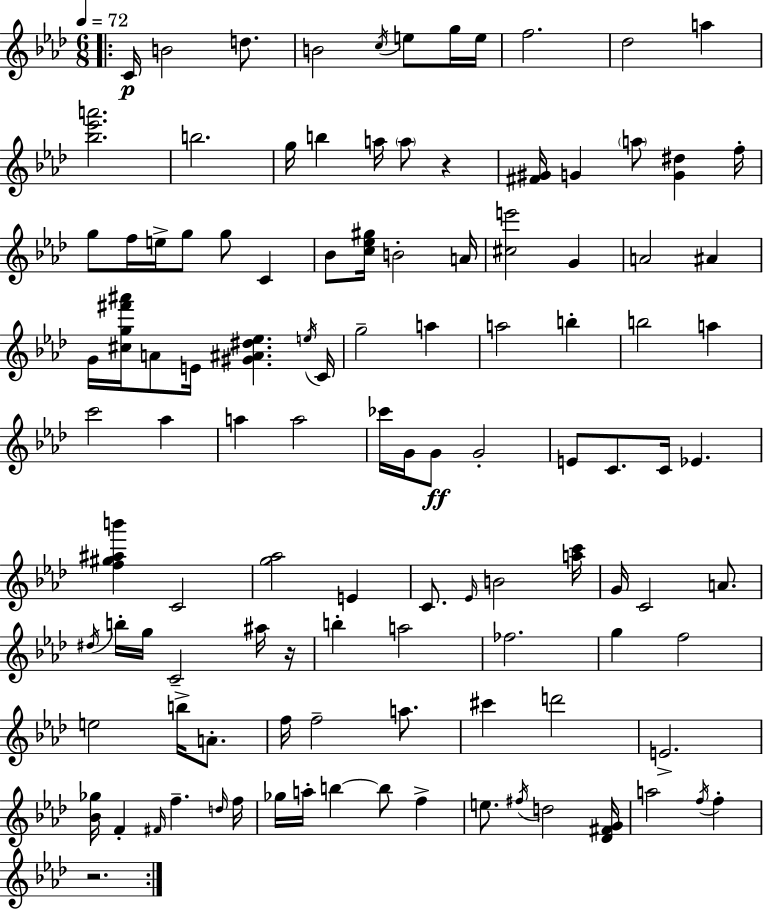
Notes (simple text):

C4/s B4/h D5/e. B4/h {C5/s} E5/e G5/s E5/s F5/h. Db5/h A5/q [Bb5,Eb6,A6]/h. B5/h. G5/s B5/q A5/s A5/e R/q [F#4,G#4]/s G4/q A5/e [G4,D#5]/q F5/s G5/e F5/s E5/s G5/e G5/e C4/q Bb4/e [C5,Eb5,G#5]/s B4/h A4/s [C#5,E6]/h G4/q A4/h A#4/q G4/s [C#5,G5,F#6,A#6]/s A4/e E4/s [G#4,A#4,D#5,Eb5]/q. {E5/s} C4/s G5/h A5/q A5/h B5/q B5/h A5/q C6/h Ab5/q A5/q A5/h Cb6/s G4/s G4/e G4/h E4/e C4/e. C4/s Eb4/q. [F5,G#5,A#5,B6]/q C4/h [G5,Ab5]/h E4/q C4/e. {Eb4/s} B4/h [A5,C6]/s G4/s C4/h A4/e. {D#5/s} B5/s G5/s C4/h A#5/s R/s B5/q A5/h Fb5/h. G5/q F5/h E5/h B5/s A4/e. F5/s F5/h A5/e. C#6/q D6/h E4/h. [Bb4,Gb5]/s F4/q {F#4/s} F5/q. {D5/s} F5/s Gb5/s A5/s B5/q B5/e F5/q E5/e. {F#5/s} D5/h [Db4,F#4,G4]/s A5/h {F5/s} F5/q R/h.